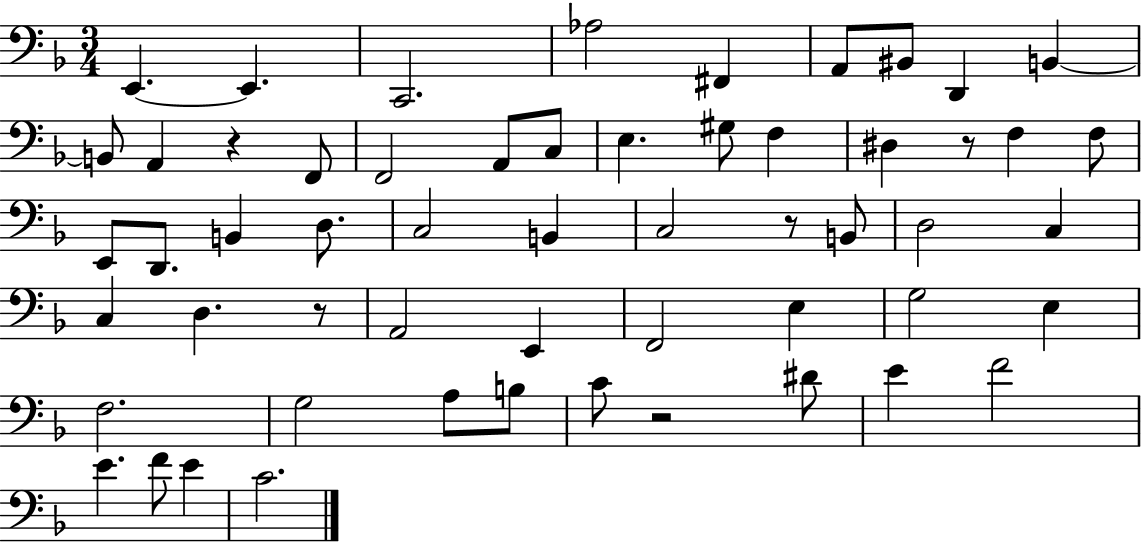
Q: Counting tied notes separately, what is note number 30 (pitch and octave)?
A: D3